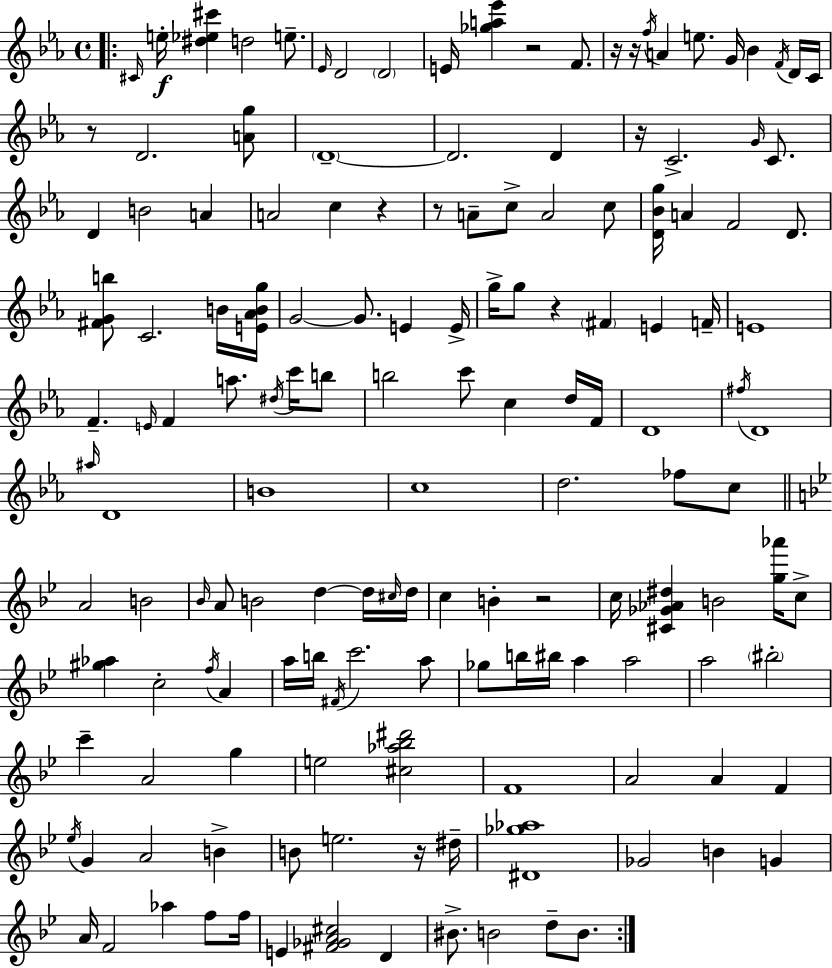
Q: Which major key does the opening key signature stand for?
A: Eb major